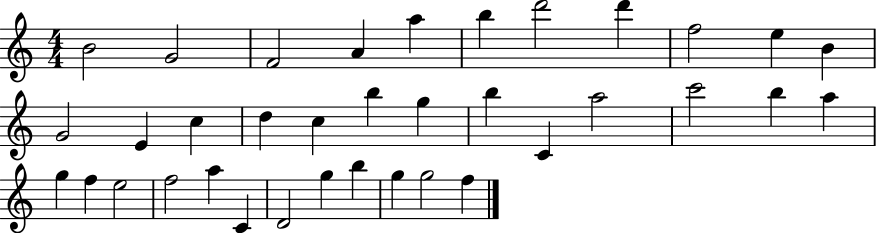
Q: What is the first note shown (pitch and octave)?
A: B4